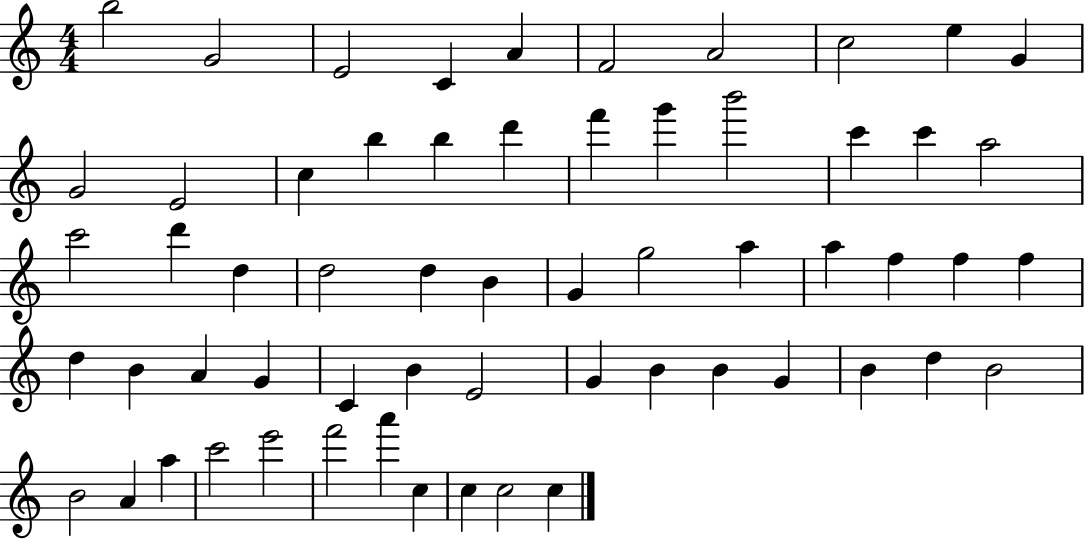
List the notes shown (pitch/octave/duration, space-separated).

B5/h G4/h E4/h C4/q A4/q F4/h A4/h C5/h E5/q G4/q G4/h E4/h C5/q B5/q B5/q D6/q F6/q G6/q B6/h C6/q C6/q A5/h C6/h D6/q D5/q D5/h D5/q B4/q G4/q G5/h A5/q A5/q F5/q F5/q F5/q D5/q B4/q A4/q G4/q C4/q B4/q E4/h G4/q B4/q B4/q G4/q B4/q D5/q B4/h B4/h A4/q A5/q C6/h E6/h F6/h A6/q C5/q C5/q C5/h C5/q